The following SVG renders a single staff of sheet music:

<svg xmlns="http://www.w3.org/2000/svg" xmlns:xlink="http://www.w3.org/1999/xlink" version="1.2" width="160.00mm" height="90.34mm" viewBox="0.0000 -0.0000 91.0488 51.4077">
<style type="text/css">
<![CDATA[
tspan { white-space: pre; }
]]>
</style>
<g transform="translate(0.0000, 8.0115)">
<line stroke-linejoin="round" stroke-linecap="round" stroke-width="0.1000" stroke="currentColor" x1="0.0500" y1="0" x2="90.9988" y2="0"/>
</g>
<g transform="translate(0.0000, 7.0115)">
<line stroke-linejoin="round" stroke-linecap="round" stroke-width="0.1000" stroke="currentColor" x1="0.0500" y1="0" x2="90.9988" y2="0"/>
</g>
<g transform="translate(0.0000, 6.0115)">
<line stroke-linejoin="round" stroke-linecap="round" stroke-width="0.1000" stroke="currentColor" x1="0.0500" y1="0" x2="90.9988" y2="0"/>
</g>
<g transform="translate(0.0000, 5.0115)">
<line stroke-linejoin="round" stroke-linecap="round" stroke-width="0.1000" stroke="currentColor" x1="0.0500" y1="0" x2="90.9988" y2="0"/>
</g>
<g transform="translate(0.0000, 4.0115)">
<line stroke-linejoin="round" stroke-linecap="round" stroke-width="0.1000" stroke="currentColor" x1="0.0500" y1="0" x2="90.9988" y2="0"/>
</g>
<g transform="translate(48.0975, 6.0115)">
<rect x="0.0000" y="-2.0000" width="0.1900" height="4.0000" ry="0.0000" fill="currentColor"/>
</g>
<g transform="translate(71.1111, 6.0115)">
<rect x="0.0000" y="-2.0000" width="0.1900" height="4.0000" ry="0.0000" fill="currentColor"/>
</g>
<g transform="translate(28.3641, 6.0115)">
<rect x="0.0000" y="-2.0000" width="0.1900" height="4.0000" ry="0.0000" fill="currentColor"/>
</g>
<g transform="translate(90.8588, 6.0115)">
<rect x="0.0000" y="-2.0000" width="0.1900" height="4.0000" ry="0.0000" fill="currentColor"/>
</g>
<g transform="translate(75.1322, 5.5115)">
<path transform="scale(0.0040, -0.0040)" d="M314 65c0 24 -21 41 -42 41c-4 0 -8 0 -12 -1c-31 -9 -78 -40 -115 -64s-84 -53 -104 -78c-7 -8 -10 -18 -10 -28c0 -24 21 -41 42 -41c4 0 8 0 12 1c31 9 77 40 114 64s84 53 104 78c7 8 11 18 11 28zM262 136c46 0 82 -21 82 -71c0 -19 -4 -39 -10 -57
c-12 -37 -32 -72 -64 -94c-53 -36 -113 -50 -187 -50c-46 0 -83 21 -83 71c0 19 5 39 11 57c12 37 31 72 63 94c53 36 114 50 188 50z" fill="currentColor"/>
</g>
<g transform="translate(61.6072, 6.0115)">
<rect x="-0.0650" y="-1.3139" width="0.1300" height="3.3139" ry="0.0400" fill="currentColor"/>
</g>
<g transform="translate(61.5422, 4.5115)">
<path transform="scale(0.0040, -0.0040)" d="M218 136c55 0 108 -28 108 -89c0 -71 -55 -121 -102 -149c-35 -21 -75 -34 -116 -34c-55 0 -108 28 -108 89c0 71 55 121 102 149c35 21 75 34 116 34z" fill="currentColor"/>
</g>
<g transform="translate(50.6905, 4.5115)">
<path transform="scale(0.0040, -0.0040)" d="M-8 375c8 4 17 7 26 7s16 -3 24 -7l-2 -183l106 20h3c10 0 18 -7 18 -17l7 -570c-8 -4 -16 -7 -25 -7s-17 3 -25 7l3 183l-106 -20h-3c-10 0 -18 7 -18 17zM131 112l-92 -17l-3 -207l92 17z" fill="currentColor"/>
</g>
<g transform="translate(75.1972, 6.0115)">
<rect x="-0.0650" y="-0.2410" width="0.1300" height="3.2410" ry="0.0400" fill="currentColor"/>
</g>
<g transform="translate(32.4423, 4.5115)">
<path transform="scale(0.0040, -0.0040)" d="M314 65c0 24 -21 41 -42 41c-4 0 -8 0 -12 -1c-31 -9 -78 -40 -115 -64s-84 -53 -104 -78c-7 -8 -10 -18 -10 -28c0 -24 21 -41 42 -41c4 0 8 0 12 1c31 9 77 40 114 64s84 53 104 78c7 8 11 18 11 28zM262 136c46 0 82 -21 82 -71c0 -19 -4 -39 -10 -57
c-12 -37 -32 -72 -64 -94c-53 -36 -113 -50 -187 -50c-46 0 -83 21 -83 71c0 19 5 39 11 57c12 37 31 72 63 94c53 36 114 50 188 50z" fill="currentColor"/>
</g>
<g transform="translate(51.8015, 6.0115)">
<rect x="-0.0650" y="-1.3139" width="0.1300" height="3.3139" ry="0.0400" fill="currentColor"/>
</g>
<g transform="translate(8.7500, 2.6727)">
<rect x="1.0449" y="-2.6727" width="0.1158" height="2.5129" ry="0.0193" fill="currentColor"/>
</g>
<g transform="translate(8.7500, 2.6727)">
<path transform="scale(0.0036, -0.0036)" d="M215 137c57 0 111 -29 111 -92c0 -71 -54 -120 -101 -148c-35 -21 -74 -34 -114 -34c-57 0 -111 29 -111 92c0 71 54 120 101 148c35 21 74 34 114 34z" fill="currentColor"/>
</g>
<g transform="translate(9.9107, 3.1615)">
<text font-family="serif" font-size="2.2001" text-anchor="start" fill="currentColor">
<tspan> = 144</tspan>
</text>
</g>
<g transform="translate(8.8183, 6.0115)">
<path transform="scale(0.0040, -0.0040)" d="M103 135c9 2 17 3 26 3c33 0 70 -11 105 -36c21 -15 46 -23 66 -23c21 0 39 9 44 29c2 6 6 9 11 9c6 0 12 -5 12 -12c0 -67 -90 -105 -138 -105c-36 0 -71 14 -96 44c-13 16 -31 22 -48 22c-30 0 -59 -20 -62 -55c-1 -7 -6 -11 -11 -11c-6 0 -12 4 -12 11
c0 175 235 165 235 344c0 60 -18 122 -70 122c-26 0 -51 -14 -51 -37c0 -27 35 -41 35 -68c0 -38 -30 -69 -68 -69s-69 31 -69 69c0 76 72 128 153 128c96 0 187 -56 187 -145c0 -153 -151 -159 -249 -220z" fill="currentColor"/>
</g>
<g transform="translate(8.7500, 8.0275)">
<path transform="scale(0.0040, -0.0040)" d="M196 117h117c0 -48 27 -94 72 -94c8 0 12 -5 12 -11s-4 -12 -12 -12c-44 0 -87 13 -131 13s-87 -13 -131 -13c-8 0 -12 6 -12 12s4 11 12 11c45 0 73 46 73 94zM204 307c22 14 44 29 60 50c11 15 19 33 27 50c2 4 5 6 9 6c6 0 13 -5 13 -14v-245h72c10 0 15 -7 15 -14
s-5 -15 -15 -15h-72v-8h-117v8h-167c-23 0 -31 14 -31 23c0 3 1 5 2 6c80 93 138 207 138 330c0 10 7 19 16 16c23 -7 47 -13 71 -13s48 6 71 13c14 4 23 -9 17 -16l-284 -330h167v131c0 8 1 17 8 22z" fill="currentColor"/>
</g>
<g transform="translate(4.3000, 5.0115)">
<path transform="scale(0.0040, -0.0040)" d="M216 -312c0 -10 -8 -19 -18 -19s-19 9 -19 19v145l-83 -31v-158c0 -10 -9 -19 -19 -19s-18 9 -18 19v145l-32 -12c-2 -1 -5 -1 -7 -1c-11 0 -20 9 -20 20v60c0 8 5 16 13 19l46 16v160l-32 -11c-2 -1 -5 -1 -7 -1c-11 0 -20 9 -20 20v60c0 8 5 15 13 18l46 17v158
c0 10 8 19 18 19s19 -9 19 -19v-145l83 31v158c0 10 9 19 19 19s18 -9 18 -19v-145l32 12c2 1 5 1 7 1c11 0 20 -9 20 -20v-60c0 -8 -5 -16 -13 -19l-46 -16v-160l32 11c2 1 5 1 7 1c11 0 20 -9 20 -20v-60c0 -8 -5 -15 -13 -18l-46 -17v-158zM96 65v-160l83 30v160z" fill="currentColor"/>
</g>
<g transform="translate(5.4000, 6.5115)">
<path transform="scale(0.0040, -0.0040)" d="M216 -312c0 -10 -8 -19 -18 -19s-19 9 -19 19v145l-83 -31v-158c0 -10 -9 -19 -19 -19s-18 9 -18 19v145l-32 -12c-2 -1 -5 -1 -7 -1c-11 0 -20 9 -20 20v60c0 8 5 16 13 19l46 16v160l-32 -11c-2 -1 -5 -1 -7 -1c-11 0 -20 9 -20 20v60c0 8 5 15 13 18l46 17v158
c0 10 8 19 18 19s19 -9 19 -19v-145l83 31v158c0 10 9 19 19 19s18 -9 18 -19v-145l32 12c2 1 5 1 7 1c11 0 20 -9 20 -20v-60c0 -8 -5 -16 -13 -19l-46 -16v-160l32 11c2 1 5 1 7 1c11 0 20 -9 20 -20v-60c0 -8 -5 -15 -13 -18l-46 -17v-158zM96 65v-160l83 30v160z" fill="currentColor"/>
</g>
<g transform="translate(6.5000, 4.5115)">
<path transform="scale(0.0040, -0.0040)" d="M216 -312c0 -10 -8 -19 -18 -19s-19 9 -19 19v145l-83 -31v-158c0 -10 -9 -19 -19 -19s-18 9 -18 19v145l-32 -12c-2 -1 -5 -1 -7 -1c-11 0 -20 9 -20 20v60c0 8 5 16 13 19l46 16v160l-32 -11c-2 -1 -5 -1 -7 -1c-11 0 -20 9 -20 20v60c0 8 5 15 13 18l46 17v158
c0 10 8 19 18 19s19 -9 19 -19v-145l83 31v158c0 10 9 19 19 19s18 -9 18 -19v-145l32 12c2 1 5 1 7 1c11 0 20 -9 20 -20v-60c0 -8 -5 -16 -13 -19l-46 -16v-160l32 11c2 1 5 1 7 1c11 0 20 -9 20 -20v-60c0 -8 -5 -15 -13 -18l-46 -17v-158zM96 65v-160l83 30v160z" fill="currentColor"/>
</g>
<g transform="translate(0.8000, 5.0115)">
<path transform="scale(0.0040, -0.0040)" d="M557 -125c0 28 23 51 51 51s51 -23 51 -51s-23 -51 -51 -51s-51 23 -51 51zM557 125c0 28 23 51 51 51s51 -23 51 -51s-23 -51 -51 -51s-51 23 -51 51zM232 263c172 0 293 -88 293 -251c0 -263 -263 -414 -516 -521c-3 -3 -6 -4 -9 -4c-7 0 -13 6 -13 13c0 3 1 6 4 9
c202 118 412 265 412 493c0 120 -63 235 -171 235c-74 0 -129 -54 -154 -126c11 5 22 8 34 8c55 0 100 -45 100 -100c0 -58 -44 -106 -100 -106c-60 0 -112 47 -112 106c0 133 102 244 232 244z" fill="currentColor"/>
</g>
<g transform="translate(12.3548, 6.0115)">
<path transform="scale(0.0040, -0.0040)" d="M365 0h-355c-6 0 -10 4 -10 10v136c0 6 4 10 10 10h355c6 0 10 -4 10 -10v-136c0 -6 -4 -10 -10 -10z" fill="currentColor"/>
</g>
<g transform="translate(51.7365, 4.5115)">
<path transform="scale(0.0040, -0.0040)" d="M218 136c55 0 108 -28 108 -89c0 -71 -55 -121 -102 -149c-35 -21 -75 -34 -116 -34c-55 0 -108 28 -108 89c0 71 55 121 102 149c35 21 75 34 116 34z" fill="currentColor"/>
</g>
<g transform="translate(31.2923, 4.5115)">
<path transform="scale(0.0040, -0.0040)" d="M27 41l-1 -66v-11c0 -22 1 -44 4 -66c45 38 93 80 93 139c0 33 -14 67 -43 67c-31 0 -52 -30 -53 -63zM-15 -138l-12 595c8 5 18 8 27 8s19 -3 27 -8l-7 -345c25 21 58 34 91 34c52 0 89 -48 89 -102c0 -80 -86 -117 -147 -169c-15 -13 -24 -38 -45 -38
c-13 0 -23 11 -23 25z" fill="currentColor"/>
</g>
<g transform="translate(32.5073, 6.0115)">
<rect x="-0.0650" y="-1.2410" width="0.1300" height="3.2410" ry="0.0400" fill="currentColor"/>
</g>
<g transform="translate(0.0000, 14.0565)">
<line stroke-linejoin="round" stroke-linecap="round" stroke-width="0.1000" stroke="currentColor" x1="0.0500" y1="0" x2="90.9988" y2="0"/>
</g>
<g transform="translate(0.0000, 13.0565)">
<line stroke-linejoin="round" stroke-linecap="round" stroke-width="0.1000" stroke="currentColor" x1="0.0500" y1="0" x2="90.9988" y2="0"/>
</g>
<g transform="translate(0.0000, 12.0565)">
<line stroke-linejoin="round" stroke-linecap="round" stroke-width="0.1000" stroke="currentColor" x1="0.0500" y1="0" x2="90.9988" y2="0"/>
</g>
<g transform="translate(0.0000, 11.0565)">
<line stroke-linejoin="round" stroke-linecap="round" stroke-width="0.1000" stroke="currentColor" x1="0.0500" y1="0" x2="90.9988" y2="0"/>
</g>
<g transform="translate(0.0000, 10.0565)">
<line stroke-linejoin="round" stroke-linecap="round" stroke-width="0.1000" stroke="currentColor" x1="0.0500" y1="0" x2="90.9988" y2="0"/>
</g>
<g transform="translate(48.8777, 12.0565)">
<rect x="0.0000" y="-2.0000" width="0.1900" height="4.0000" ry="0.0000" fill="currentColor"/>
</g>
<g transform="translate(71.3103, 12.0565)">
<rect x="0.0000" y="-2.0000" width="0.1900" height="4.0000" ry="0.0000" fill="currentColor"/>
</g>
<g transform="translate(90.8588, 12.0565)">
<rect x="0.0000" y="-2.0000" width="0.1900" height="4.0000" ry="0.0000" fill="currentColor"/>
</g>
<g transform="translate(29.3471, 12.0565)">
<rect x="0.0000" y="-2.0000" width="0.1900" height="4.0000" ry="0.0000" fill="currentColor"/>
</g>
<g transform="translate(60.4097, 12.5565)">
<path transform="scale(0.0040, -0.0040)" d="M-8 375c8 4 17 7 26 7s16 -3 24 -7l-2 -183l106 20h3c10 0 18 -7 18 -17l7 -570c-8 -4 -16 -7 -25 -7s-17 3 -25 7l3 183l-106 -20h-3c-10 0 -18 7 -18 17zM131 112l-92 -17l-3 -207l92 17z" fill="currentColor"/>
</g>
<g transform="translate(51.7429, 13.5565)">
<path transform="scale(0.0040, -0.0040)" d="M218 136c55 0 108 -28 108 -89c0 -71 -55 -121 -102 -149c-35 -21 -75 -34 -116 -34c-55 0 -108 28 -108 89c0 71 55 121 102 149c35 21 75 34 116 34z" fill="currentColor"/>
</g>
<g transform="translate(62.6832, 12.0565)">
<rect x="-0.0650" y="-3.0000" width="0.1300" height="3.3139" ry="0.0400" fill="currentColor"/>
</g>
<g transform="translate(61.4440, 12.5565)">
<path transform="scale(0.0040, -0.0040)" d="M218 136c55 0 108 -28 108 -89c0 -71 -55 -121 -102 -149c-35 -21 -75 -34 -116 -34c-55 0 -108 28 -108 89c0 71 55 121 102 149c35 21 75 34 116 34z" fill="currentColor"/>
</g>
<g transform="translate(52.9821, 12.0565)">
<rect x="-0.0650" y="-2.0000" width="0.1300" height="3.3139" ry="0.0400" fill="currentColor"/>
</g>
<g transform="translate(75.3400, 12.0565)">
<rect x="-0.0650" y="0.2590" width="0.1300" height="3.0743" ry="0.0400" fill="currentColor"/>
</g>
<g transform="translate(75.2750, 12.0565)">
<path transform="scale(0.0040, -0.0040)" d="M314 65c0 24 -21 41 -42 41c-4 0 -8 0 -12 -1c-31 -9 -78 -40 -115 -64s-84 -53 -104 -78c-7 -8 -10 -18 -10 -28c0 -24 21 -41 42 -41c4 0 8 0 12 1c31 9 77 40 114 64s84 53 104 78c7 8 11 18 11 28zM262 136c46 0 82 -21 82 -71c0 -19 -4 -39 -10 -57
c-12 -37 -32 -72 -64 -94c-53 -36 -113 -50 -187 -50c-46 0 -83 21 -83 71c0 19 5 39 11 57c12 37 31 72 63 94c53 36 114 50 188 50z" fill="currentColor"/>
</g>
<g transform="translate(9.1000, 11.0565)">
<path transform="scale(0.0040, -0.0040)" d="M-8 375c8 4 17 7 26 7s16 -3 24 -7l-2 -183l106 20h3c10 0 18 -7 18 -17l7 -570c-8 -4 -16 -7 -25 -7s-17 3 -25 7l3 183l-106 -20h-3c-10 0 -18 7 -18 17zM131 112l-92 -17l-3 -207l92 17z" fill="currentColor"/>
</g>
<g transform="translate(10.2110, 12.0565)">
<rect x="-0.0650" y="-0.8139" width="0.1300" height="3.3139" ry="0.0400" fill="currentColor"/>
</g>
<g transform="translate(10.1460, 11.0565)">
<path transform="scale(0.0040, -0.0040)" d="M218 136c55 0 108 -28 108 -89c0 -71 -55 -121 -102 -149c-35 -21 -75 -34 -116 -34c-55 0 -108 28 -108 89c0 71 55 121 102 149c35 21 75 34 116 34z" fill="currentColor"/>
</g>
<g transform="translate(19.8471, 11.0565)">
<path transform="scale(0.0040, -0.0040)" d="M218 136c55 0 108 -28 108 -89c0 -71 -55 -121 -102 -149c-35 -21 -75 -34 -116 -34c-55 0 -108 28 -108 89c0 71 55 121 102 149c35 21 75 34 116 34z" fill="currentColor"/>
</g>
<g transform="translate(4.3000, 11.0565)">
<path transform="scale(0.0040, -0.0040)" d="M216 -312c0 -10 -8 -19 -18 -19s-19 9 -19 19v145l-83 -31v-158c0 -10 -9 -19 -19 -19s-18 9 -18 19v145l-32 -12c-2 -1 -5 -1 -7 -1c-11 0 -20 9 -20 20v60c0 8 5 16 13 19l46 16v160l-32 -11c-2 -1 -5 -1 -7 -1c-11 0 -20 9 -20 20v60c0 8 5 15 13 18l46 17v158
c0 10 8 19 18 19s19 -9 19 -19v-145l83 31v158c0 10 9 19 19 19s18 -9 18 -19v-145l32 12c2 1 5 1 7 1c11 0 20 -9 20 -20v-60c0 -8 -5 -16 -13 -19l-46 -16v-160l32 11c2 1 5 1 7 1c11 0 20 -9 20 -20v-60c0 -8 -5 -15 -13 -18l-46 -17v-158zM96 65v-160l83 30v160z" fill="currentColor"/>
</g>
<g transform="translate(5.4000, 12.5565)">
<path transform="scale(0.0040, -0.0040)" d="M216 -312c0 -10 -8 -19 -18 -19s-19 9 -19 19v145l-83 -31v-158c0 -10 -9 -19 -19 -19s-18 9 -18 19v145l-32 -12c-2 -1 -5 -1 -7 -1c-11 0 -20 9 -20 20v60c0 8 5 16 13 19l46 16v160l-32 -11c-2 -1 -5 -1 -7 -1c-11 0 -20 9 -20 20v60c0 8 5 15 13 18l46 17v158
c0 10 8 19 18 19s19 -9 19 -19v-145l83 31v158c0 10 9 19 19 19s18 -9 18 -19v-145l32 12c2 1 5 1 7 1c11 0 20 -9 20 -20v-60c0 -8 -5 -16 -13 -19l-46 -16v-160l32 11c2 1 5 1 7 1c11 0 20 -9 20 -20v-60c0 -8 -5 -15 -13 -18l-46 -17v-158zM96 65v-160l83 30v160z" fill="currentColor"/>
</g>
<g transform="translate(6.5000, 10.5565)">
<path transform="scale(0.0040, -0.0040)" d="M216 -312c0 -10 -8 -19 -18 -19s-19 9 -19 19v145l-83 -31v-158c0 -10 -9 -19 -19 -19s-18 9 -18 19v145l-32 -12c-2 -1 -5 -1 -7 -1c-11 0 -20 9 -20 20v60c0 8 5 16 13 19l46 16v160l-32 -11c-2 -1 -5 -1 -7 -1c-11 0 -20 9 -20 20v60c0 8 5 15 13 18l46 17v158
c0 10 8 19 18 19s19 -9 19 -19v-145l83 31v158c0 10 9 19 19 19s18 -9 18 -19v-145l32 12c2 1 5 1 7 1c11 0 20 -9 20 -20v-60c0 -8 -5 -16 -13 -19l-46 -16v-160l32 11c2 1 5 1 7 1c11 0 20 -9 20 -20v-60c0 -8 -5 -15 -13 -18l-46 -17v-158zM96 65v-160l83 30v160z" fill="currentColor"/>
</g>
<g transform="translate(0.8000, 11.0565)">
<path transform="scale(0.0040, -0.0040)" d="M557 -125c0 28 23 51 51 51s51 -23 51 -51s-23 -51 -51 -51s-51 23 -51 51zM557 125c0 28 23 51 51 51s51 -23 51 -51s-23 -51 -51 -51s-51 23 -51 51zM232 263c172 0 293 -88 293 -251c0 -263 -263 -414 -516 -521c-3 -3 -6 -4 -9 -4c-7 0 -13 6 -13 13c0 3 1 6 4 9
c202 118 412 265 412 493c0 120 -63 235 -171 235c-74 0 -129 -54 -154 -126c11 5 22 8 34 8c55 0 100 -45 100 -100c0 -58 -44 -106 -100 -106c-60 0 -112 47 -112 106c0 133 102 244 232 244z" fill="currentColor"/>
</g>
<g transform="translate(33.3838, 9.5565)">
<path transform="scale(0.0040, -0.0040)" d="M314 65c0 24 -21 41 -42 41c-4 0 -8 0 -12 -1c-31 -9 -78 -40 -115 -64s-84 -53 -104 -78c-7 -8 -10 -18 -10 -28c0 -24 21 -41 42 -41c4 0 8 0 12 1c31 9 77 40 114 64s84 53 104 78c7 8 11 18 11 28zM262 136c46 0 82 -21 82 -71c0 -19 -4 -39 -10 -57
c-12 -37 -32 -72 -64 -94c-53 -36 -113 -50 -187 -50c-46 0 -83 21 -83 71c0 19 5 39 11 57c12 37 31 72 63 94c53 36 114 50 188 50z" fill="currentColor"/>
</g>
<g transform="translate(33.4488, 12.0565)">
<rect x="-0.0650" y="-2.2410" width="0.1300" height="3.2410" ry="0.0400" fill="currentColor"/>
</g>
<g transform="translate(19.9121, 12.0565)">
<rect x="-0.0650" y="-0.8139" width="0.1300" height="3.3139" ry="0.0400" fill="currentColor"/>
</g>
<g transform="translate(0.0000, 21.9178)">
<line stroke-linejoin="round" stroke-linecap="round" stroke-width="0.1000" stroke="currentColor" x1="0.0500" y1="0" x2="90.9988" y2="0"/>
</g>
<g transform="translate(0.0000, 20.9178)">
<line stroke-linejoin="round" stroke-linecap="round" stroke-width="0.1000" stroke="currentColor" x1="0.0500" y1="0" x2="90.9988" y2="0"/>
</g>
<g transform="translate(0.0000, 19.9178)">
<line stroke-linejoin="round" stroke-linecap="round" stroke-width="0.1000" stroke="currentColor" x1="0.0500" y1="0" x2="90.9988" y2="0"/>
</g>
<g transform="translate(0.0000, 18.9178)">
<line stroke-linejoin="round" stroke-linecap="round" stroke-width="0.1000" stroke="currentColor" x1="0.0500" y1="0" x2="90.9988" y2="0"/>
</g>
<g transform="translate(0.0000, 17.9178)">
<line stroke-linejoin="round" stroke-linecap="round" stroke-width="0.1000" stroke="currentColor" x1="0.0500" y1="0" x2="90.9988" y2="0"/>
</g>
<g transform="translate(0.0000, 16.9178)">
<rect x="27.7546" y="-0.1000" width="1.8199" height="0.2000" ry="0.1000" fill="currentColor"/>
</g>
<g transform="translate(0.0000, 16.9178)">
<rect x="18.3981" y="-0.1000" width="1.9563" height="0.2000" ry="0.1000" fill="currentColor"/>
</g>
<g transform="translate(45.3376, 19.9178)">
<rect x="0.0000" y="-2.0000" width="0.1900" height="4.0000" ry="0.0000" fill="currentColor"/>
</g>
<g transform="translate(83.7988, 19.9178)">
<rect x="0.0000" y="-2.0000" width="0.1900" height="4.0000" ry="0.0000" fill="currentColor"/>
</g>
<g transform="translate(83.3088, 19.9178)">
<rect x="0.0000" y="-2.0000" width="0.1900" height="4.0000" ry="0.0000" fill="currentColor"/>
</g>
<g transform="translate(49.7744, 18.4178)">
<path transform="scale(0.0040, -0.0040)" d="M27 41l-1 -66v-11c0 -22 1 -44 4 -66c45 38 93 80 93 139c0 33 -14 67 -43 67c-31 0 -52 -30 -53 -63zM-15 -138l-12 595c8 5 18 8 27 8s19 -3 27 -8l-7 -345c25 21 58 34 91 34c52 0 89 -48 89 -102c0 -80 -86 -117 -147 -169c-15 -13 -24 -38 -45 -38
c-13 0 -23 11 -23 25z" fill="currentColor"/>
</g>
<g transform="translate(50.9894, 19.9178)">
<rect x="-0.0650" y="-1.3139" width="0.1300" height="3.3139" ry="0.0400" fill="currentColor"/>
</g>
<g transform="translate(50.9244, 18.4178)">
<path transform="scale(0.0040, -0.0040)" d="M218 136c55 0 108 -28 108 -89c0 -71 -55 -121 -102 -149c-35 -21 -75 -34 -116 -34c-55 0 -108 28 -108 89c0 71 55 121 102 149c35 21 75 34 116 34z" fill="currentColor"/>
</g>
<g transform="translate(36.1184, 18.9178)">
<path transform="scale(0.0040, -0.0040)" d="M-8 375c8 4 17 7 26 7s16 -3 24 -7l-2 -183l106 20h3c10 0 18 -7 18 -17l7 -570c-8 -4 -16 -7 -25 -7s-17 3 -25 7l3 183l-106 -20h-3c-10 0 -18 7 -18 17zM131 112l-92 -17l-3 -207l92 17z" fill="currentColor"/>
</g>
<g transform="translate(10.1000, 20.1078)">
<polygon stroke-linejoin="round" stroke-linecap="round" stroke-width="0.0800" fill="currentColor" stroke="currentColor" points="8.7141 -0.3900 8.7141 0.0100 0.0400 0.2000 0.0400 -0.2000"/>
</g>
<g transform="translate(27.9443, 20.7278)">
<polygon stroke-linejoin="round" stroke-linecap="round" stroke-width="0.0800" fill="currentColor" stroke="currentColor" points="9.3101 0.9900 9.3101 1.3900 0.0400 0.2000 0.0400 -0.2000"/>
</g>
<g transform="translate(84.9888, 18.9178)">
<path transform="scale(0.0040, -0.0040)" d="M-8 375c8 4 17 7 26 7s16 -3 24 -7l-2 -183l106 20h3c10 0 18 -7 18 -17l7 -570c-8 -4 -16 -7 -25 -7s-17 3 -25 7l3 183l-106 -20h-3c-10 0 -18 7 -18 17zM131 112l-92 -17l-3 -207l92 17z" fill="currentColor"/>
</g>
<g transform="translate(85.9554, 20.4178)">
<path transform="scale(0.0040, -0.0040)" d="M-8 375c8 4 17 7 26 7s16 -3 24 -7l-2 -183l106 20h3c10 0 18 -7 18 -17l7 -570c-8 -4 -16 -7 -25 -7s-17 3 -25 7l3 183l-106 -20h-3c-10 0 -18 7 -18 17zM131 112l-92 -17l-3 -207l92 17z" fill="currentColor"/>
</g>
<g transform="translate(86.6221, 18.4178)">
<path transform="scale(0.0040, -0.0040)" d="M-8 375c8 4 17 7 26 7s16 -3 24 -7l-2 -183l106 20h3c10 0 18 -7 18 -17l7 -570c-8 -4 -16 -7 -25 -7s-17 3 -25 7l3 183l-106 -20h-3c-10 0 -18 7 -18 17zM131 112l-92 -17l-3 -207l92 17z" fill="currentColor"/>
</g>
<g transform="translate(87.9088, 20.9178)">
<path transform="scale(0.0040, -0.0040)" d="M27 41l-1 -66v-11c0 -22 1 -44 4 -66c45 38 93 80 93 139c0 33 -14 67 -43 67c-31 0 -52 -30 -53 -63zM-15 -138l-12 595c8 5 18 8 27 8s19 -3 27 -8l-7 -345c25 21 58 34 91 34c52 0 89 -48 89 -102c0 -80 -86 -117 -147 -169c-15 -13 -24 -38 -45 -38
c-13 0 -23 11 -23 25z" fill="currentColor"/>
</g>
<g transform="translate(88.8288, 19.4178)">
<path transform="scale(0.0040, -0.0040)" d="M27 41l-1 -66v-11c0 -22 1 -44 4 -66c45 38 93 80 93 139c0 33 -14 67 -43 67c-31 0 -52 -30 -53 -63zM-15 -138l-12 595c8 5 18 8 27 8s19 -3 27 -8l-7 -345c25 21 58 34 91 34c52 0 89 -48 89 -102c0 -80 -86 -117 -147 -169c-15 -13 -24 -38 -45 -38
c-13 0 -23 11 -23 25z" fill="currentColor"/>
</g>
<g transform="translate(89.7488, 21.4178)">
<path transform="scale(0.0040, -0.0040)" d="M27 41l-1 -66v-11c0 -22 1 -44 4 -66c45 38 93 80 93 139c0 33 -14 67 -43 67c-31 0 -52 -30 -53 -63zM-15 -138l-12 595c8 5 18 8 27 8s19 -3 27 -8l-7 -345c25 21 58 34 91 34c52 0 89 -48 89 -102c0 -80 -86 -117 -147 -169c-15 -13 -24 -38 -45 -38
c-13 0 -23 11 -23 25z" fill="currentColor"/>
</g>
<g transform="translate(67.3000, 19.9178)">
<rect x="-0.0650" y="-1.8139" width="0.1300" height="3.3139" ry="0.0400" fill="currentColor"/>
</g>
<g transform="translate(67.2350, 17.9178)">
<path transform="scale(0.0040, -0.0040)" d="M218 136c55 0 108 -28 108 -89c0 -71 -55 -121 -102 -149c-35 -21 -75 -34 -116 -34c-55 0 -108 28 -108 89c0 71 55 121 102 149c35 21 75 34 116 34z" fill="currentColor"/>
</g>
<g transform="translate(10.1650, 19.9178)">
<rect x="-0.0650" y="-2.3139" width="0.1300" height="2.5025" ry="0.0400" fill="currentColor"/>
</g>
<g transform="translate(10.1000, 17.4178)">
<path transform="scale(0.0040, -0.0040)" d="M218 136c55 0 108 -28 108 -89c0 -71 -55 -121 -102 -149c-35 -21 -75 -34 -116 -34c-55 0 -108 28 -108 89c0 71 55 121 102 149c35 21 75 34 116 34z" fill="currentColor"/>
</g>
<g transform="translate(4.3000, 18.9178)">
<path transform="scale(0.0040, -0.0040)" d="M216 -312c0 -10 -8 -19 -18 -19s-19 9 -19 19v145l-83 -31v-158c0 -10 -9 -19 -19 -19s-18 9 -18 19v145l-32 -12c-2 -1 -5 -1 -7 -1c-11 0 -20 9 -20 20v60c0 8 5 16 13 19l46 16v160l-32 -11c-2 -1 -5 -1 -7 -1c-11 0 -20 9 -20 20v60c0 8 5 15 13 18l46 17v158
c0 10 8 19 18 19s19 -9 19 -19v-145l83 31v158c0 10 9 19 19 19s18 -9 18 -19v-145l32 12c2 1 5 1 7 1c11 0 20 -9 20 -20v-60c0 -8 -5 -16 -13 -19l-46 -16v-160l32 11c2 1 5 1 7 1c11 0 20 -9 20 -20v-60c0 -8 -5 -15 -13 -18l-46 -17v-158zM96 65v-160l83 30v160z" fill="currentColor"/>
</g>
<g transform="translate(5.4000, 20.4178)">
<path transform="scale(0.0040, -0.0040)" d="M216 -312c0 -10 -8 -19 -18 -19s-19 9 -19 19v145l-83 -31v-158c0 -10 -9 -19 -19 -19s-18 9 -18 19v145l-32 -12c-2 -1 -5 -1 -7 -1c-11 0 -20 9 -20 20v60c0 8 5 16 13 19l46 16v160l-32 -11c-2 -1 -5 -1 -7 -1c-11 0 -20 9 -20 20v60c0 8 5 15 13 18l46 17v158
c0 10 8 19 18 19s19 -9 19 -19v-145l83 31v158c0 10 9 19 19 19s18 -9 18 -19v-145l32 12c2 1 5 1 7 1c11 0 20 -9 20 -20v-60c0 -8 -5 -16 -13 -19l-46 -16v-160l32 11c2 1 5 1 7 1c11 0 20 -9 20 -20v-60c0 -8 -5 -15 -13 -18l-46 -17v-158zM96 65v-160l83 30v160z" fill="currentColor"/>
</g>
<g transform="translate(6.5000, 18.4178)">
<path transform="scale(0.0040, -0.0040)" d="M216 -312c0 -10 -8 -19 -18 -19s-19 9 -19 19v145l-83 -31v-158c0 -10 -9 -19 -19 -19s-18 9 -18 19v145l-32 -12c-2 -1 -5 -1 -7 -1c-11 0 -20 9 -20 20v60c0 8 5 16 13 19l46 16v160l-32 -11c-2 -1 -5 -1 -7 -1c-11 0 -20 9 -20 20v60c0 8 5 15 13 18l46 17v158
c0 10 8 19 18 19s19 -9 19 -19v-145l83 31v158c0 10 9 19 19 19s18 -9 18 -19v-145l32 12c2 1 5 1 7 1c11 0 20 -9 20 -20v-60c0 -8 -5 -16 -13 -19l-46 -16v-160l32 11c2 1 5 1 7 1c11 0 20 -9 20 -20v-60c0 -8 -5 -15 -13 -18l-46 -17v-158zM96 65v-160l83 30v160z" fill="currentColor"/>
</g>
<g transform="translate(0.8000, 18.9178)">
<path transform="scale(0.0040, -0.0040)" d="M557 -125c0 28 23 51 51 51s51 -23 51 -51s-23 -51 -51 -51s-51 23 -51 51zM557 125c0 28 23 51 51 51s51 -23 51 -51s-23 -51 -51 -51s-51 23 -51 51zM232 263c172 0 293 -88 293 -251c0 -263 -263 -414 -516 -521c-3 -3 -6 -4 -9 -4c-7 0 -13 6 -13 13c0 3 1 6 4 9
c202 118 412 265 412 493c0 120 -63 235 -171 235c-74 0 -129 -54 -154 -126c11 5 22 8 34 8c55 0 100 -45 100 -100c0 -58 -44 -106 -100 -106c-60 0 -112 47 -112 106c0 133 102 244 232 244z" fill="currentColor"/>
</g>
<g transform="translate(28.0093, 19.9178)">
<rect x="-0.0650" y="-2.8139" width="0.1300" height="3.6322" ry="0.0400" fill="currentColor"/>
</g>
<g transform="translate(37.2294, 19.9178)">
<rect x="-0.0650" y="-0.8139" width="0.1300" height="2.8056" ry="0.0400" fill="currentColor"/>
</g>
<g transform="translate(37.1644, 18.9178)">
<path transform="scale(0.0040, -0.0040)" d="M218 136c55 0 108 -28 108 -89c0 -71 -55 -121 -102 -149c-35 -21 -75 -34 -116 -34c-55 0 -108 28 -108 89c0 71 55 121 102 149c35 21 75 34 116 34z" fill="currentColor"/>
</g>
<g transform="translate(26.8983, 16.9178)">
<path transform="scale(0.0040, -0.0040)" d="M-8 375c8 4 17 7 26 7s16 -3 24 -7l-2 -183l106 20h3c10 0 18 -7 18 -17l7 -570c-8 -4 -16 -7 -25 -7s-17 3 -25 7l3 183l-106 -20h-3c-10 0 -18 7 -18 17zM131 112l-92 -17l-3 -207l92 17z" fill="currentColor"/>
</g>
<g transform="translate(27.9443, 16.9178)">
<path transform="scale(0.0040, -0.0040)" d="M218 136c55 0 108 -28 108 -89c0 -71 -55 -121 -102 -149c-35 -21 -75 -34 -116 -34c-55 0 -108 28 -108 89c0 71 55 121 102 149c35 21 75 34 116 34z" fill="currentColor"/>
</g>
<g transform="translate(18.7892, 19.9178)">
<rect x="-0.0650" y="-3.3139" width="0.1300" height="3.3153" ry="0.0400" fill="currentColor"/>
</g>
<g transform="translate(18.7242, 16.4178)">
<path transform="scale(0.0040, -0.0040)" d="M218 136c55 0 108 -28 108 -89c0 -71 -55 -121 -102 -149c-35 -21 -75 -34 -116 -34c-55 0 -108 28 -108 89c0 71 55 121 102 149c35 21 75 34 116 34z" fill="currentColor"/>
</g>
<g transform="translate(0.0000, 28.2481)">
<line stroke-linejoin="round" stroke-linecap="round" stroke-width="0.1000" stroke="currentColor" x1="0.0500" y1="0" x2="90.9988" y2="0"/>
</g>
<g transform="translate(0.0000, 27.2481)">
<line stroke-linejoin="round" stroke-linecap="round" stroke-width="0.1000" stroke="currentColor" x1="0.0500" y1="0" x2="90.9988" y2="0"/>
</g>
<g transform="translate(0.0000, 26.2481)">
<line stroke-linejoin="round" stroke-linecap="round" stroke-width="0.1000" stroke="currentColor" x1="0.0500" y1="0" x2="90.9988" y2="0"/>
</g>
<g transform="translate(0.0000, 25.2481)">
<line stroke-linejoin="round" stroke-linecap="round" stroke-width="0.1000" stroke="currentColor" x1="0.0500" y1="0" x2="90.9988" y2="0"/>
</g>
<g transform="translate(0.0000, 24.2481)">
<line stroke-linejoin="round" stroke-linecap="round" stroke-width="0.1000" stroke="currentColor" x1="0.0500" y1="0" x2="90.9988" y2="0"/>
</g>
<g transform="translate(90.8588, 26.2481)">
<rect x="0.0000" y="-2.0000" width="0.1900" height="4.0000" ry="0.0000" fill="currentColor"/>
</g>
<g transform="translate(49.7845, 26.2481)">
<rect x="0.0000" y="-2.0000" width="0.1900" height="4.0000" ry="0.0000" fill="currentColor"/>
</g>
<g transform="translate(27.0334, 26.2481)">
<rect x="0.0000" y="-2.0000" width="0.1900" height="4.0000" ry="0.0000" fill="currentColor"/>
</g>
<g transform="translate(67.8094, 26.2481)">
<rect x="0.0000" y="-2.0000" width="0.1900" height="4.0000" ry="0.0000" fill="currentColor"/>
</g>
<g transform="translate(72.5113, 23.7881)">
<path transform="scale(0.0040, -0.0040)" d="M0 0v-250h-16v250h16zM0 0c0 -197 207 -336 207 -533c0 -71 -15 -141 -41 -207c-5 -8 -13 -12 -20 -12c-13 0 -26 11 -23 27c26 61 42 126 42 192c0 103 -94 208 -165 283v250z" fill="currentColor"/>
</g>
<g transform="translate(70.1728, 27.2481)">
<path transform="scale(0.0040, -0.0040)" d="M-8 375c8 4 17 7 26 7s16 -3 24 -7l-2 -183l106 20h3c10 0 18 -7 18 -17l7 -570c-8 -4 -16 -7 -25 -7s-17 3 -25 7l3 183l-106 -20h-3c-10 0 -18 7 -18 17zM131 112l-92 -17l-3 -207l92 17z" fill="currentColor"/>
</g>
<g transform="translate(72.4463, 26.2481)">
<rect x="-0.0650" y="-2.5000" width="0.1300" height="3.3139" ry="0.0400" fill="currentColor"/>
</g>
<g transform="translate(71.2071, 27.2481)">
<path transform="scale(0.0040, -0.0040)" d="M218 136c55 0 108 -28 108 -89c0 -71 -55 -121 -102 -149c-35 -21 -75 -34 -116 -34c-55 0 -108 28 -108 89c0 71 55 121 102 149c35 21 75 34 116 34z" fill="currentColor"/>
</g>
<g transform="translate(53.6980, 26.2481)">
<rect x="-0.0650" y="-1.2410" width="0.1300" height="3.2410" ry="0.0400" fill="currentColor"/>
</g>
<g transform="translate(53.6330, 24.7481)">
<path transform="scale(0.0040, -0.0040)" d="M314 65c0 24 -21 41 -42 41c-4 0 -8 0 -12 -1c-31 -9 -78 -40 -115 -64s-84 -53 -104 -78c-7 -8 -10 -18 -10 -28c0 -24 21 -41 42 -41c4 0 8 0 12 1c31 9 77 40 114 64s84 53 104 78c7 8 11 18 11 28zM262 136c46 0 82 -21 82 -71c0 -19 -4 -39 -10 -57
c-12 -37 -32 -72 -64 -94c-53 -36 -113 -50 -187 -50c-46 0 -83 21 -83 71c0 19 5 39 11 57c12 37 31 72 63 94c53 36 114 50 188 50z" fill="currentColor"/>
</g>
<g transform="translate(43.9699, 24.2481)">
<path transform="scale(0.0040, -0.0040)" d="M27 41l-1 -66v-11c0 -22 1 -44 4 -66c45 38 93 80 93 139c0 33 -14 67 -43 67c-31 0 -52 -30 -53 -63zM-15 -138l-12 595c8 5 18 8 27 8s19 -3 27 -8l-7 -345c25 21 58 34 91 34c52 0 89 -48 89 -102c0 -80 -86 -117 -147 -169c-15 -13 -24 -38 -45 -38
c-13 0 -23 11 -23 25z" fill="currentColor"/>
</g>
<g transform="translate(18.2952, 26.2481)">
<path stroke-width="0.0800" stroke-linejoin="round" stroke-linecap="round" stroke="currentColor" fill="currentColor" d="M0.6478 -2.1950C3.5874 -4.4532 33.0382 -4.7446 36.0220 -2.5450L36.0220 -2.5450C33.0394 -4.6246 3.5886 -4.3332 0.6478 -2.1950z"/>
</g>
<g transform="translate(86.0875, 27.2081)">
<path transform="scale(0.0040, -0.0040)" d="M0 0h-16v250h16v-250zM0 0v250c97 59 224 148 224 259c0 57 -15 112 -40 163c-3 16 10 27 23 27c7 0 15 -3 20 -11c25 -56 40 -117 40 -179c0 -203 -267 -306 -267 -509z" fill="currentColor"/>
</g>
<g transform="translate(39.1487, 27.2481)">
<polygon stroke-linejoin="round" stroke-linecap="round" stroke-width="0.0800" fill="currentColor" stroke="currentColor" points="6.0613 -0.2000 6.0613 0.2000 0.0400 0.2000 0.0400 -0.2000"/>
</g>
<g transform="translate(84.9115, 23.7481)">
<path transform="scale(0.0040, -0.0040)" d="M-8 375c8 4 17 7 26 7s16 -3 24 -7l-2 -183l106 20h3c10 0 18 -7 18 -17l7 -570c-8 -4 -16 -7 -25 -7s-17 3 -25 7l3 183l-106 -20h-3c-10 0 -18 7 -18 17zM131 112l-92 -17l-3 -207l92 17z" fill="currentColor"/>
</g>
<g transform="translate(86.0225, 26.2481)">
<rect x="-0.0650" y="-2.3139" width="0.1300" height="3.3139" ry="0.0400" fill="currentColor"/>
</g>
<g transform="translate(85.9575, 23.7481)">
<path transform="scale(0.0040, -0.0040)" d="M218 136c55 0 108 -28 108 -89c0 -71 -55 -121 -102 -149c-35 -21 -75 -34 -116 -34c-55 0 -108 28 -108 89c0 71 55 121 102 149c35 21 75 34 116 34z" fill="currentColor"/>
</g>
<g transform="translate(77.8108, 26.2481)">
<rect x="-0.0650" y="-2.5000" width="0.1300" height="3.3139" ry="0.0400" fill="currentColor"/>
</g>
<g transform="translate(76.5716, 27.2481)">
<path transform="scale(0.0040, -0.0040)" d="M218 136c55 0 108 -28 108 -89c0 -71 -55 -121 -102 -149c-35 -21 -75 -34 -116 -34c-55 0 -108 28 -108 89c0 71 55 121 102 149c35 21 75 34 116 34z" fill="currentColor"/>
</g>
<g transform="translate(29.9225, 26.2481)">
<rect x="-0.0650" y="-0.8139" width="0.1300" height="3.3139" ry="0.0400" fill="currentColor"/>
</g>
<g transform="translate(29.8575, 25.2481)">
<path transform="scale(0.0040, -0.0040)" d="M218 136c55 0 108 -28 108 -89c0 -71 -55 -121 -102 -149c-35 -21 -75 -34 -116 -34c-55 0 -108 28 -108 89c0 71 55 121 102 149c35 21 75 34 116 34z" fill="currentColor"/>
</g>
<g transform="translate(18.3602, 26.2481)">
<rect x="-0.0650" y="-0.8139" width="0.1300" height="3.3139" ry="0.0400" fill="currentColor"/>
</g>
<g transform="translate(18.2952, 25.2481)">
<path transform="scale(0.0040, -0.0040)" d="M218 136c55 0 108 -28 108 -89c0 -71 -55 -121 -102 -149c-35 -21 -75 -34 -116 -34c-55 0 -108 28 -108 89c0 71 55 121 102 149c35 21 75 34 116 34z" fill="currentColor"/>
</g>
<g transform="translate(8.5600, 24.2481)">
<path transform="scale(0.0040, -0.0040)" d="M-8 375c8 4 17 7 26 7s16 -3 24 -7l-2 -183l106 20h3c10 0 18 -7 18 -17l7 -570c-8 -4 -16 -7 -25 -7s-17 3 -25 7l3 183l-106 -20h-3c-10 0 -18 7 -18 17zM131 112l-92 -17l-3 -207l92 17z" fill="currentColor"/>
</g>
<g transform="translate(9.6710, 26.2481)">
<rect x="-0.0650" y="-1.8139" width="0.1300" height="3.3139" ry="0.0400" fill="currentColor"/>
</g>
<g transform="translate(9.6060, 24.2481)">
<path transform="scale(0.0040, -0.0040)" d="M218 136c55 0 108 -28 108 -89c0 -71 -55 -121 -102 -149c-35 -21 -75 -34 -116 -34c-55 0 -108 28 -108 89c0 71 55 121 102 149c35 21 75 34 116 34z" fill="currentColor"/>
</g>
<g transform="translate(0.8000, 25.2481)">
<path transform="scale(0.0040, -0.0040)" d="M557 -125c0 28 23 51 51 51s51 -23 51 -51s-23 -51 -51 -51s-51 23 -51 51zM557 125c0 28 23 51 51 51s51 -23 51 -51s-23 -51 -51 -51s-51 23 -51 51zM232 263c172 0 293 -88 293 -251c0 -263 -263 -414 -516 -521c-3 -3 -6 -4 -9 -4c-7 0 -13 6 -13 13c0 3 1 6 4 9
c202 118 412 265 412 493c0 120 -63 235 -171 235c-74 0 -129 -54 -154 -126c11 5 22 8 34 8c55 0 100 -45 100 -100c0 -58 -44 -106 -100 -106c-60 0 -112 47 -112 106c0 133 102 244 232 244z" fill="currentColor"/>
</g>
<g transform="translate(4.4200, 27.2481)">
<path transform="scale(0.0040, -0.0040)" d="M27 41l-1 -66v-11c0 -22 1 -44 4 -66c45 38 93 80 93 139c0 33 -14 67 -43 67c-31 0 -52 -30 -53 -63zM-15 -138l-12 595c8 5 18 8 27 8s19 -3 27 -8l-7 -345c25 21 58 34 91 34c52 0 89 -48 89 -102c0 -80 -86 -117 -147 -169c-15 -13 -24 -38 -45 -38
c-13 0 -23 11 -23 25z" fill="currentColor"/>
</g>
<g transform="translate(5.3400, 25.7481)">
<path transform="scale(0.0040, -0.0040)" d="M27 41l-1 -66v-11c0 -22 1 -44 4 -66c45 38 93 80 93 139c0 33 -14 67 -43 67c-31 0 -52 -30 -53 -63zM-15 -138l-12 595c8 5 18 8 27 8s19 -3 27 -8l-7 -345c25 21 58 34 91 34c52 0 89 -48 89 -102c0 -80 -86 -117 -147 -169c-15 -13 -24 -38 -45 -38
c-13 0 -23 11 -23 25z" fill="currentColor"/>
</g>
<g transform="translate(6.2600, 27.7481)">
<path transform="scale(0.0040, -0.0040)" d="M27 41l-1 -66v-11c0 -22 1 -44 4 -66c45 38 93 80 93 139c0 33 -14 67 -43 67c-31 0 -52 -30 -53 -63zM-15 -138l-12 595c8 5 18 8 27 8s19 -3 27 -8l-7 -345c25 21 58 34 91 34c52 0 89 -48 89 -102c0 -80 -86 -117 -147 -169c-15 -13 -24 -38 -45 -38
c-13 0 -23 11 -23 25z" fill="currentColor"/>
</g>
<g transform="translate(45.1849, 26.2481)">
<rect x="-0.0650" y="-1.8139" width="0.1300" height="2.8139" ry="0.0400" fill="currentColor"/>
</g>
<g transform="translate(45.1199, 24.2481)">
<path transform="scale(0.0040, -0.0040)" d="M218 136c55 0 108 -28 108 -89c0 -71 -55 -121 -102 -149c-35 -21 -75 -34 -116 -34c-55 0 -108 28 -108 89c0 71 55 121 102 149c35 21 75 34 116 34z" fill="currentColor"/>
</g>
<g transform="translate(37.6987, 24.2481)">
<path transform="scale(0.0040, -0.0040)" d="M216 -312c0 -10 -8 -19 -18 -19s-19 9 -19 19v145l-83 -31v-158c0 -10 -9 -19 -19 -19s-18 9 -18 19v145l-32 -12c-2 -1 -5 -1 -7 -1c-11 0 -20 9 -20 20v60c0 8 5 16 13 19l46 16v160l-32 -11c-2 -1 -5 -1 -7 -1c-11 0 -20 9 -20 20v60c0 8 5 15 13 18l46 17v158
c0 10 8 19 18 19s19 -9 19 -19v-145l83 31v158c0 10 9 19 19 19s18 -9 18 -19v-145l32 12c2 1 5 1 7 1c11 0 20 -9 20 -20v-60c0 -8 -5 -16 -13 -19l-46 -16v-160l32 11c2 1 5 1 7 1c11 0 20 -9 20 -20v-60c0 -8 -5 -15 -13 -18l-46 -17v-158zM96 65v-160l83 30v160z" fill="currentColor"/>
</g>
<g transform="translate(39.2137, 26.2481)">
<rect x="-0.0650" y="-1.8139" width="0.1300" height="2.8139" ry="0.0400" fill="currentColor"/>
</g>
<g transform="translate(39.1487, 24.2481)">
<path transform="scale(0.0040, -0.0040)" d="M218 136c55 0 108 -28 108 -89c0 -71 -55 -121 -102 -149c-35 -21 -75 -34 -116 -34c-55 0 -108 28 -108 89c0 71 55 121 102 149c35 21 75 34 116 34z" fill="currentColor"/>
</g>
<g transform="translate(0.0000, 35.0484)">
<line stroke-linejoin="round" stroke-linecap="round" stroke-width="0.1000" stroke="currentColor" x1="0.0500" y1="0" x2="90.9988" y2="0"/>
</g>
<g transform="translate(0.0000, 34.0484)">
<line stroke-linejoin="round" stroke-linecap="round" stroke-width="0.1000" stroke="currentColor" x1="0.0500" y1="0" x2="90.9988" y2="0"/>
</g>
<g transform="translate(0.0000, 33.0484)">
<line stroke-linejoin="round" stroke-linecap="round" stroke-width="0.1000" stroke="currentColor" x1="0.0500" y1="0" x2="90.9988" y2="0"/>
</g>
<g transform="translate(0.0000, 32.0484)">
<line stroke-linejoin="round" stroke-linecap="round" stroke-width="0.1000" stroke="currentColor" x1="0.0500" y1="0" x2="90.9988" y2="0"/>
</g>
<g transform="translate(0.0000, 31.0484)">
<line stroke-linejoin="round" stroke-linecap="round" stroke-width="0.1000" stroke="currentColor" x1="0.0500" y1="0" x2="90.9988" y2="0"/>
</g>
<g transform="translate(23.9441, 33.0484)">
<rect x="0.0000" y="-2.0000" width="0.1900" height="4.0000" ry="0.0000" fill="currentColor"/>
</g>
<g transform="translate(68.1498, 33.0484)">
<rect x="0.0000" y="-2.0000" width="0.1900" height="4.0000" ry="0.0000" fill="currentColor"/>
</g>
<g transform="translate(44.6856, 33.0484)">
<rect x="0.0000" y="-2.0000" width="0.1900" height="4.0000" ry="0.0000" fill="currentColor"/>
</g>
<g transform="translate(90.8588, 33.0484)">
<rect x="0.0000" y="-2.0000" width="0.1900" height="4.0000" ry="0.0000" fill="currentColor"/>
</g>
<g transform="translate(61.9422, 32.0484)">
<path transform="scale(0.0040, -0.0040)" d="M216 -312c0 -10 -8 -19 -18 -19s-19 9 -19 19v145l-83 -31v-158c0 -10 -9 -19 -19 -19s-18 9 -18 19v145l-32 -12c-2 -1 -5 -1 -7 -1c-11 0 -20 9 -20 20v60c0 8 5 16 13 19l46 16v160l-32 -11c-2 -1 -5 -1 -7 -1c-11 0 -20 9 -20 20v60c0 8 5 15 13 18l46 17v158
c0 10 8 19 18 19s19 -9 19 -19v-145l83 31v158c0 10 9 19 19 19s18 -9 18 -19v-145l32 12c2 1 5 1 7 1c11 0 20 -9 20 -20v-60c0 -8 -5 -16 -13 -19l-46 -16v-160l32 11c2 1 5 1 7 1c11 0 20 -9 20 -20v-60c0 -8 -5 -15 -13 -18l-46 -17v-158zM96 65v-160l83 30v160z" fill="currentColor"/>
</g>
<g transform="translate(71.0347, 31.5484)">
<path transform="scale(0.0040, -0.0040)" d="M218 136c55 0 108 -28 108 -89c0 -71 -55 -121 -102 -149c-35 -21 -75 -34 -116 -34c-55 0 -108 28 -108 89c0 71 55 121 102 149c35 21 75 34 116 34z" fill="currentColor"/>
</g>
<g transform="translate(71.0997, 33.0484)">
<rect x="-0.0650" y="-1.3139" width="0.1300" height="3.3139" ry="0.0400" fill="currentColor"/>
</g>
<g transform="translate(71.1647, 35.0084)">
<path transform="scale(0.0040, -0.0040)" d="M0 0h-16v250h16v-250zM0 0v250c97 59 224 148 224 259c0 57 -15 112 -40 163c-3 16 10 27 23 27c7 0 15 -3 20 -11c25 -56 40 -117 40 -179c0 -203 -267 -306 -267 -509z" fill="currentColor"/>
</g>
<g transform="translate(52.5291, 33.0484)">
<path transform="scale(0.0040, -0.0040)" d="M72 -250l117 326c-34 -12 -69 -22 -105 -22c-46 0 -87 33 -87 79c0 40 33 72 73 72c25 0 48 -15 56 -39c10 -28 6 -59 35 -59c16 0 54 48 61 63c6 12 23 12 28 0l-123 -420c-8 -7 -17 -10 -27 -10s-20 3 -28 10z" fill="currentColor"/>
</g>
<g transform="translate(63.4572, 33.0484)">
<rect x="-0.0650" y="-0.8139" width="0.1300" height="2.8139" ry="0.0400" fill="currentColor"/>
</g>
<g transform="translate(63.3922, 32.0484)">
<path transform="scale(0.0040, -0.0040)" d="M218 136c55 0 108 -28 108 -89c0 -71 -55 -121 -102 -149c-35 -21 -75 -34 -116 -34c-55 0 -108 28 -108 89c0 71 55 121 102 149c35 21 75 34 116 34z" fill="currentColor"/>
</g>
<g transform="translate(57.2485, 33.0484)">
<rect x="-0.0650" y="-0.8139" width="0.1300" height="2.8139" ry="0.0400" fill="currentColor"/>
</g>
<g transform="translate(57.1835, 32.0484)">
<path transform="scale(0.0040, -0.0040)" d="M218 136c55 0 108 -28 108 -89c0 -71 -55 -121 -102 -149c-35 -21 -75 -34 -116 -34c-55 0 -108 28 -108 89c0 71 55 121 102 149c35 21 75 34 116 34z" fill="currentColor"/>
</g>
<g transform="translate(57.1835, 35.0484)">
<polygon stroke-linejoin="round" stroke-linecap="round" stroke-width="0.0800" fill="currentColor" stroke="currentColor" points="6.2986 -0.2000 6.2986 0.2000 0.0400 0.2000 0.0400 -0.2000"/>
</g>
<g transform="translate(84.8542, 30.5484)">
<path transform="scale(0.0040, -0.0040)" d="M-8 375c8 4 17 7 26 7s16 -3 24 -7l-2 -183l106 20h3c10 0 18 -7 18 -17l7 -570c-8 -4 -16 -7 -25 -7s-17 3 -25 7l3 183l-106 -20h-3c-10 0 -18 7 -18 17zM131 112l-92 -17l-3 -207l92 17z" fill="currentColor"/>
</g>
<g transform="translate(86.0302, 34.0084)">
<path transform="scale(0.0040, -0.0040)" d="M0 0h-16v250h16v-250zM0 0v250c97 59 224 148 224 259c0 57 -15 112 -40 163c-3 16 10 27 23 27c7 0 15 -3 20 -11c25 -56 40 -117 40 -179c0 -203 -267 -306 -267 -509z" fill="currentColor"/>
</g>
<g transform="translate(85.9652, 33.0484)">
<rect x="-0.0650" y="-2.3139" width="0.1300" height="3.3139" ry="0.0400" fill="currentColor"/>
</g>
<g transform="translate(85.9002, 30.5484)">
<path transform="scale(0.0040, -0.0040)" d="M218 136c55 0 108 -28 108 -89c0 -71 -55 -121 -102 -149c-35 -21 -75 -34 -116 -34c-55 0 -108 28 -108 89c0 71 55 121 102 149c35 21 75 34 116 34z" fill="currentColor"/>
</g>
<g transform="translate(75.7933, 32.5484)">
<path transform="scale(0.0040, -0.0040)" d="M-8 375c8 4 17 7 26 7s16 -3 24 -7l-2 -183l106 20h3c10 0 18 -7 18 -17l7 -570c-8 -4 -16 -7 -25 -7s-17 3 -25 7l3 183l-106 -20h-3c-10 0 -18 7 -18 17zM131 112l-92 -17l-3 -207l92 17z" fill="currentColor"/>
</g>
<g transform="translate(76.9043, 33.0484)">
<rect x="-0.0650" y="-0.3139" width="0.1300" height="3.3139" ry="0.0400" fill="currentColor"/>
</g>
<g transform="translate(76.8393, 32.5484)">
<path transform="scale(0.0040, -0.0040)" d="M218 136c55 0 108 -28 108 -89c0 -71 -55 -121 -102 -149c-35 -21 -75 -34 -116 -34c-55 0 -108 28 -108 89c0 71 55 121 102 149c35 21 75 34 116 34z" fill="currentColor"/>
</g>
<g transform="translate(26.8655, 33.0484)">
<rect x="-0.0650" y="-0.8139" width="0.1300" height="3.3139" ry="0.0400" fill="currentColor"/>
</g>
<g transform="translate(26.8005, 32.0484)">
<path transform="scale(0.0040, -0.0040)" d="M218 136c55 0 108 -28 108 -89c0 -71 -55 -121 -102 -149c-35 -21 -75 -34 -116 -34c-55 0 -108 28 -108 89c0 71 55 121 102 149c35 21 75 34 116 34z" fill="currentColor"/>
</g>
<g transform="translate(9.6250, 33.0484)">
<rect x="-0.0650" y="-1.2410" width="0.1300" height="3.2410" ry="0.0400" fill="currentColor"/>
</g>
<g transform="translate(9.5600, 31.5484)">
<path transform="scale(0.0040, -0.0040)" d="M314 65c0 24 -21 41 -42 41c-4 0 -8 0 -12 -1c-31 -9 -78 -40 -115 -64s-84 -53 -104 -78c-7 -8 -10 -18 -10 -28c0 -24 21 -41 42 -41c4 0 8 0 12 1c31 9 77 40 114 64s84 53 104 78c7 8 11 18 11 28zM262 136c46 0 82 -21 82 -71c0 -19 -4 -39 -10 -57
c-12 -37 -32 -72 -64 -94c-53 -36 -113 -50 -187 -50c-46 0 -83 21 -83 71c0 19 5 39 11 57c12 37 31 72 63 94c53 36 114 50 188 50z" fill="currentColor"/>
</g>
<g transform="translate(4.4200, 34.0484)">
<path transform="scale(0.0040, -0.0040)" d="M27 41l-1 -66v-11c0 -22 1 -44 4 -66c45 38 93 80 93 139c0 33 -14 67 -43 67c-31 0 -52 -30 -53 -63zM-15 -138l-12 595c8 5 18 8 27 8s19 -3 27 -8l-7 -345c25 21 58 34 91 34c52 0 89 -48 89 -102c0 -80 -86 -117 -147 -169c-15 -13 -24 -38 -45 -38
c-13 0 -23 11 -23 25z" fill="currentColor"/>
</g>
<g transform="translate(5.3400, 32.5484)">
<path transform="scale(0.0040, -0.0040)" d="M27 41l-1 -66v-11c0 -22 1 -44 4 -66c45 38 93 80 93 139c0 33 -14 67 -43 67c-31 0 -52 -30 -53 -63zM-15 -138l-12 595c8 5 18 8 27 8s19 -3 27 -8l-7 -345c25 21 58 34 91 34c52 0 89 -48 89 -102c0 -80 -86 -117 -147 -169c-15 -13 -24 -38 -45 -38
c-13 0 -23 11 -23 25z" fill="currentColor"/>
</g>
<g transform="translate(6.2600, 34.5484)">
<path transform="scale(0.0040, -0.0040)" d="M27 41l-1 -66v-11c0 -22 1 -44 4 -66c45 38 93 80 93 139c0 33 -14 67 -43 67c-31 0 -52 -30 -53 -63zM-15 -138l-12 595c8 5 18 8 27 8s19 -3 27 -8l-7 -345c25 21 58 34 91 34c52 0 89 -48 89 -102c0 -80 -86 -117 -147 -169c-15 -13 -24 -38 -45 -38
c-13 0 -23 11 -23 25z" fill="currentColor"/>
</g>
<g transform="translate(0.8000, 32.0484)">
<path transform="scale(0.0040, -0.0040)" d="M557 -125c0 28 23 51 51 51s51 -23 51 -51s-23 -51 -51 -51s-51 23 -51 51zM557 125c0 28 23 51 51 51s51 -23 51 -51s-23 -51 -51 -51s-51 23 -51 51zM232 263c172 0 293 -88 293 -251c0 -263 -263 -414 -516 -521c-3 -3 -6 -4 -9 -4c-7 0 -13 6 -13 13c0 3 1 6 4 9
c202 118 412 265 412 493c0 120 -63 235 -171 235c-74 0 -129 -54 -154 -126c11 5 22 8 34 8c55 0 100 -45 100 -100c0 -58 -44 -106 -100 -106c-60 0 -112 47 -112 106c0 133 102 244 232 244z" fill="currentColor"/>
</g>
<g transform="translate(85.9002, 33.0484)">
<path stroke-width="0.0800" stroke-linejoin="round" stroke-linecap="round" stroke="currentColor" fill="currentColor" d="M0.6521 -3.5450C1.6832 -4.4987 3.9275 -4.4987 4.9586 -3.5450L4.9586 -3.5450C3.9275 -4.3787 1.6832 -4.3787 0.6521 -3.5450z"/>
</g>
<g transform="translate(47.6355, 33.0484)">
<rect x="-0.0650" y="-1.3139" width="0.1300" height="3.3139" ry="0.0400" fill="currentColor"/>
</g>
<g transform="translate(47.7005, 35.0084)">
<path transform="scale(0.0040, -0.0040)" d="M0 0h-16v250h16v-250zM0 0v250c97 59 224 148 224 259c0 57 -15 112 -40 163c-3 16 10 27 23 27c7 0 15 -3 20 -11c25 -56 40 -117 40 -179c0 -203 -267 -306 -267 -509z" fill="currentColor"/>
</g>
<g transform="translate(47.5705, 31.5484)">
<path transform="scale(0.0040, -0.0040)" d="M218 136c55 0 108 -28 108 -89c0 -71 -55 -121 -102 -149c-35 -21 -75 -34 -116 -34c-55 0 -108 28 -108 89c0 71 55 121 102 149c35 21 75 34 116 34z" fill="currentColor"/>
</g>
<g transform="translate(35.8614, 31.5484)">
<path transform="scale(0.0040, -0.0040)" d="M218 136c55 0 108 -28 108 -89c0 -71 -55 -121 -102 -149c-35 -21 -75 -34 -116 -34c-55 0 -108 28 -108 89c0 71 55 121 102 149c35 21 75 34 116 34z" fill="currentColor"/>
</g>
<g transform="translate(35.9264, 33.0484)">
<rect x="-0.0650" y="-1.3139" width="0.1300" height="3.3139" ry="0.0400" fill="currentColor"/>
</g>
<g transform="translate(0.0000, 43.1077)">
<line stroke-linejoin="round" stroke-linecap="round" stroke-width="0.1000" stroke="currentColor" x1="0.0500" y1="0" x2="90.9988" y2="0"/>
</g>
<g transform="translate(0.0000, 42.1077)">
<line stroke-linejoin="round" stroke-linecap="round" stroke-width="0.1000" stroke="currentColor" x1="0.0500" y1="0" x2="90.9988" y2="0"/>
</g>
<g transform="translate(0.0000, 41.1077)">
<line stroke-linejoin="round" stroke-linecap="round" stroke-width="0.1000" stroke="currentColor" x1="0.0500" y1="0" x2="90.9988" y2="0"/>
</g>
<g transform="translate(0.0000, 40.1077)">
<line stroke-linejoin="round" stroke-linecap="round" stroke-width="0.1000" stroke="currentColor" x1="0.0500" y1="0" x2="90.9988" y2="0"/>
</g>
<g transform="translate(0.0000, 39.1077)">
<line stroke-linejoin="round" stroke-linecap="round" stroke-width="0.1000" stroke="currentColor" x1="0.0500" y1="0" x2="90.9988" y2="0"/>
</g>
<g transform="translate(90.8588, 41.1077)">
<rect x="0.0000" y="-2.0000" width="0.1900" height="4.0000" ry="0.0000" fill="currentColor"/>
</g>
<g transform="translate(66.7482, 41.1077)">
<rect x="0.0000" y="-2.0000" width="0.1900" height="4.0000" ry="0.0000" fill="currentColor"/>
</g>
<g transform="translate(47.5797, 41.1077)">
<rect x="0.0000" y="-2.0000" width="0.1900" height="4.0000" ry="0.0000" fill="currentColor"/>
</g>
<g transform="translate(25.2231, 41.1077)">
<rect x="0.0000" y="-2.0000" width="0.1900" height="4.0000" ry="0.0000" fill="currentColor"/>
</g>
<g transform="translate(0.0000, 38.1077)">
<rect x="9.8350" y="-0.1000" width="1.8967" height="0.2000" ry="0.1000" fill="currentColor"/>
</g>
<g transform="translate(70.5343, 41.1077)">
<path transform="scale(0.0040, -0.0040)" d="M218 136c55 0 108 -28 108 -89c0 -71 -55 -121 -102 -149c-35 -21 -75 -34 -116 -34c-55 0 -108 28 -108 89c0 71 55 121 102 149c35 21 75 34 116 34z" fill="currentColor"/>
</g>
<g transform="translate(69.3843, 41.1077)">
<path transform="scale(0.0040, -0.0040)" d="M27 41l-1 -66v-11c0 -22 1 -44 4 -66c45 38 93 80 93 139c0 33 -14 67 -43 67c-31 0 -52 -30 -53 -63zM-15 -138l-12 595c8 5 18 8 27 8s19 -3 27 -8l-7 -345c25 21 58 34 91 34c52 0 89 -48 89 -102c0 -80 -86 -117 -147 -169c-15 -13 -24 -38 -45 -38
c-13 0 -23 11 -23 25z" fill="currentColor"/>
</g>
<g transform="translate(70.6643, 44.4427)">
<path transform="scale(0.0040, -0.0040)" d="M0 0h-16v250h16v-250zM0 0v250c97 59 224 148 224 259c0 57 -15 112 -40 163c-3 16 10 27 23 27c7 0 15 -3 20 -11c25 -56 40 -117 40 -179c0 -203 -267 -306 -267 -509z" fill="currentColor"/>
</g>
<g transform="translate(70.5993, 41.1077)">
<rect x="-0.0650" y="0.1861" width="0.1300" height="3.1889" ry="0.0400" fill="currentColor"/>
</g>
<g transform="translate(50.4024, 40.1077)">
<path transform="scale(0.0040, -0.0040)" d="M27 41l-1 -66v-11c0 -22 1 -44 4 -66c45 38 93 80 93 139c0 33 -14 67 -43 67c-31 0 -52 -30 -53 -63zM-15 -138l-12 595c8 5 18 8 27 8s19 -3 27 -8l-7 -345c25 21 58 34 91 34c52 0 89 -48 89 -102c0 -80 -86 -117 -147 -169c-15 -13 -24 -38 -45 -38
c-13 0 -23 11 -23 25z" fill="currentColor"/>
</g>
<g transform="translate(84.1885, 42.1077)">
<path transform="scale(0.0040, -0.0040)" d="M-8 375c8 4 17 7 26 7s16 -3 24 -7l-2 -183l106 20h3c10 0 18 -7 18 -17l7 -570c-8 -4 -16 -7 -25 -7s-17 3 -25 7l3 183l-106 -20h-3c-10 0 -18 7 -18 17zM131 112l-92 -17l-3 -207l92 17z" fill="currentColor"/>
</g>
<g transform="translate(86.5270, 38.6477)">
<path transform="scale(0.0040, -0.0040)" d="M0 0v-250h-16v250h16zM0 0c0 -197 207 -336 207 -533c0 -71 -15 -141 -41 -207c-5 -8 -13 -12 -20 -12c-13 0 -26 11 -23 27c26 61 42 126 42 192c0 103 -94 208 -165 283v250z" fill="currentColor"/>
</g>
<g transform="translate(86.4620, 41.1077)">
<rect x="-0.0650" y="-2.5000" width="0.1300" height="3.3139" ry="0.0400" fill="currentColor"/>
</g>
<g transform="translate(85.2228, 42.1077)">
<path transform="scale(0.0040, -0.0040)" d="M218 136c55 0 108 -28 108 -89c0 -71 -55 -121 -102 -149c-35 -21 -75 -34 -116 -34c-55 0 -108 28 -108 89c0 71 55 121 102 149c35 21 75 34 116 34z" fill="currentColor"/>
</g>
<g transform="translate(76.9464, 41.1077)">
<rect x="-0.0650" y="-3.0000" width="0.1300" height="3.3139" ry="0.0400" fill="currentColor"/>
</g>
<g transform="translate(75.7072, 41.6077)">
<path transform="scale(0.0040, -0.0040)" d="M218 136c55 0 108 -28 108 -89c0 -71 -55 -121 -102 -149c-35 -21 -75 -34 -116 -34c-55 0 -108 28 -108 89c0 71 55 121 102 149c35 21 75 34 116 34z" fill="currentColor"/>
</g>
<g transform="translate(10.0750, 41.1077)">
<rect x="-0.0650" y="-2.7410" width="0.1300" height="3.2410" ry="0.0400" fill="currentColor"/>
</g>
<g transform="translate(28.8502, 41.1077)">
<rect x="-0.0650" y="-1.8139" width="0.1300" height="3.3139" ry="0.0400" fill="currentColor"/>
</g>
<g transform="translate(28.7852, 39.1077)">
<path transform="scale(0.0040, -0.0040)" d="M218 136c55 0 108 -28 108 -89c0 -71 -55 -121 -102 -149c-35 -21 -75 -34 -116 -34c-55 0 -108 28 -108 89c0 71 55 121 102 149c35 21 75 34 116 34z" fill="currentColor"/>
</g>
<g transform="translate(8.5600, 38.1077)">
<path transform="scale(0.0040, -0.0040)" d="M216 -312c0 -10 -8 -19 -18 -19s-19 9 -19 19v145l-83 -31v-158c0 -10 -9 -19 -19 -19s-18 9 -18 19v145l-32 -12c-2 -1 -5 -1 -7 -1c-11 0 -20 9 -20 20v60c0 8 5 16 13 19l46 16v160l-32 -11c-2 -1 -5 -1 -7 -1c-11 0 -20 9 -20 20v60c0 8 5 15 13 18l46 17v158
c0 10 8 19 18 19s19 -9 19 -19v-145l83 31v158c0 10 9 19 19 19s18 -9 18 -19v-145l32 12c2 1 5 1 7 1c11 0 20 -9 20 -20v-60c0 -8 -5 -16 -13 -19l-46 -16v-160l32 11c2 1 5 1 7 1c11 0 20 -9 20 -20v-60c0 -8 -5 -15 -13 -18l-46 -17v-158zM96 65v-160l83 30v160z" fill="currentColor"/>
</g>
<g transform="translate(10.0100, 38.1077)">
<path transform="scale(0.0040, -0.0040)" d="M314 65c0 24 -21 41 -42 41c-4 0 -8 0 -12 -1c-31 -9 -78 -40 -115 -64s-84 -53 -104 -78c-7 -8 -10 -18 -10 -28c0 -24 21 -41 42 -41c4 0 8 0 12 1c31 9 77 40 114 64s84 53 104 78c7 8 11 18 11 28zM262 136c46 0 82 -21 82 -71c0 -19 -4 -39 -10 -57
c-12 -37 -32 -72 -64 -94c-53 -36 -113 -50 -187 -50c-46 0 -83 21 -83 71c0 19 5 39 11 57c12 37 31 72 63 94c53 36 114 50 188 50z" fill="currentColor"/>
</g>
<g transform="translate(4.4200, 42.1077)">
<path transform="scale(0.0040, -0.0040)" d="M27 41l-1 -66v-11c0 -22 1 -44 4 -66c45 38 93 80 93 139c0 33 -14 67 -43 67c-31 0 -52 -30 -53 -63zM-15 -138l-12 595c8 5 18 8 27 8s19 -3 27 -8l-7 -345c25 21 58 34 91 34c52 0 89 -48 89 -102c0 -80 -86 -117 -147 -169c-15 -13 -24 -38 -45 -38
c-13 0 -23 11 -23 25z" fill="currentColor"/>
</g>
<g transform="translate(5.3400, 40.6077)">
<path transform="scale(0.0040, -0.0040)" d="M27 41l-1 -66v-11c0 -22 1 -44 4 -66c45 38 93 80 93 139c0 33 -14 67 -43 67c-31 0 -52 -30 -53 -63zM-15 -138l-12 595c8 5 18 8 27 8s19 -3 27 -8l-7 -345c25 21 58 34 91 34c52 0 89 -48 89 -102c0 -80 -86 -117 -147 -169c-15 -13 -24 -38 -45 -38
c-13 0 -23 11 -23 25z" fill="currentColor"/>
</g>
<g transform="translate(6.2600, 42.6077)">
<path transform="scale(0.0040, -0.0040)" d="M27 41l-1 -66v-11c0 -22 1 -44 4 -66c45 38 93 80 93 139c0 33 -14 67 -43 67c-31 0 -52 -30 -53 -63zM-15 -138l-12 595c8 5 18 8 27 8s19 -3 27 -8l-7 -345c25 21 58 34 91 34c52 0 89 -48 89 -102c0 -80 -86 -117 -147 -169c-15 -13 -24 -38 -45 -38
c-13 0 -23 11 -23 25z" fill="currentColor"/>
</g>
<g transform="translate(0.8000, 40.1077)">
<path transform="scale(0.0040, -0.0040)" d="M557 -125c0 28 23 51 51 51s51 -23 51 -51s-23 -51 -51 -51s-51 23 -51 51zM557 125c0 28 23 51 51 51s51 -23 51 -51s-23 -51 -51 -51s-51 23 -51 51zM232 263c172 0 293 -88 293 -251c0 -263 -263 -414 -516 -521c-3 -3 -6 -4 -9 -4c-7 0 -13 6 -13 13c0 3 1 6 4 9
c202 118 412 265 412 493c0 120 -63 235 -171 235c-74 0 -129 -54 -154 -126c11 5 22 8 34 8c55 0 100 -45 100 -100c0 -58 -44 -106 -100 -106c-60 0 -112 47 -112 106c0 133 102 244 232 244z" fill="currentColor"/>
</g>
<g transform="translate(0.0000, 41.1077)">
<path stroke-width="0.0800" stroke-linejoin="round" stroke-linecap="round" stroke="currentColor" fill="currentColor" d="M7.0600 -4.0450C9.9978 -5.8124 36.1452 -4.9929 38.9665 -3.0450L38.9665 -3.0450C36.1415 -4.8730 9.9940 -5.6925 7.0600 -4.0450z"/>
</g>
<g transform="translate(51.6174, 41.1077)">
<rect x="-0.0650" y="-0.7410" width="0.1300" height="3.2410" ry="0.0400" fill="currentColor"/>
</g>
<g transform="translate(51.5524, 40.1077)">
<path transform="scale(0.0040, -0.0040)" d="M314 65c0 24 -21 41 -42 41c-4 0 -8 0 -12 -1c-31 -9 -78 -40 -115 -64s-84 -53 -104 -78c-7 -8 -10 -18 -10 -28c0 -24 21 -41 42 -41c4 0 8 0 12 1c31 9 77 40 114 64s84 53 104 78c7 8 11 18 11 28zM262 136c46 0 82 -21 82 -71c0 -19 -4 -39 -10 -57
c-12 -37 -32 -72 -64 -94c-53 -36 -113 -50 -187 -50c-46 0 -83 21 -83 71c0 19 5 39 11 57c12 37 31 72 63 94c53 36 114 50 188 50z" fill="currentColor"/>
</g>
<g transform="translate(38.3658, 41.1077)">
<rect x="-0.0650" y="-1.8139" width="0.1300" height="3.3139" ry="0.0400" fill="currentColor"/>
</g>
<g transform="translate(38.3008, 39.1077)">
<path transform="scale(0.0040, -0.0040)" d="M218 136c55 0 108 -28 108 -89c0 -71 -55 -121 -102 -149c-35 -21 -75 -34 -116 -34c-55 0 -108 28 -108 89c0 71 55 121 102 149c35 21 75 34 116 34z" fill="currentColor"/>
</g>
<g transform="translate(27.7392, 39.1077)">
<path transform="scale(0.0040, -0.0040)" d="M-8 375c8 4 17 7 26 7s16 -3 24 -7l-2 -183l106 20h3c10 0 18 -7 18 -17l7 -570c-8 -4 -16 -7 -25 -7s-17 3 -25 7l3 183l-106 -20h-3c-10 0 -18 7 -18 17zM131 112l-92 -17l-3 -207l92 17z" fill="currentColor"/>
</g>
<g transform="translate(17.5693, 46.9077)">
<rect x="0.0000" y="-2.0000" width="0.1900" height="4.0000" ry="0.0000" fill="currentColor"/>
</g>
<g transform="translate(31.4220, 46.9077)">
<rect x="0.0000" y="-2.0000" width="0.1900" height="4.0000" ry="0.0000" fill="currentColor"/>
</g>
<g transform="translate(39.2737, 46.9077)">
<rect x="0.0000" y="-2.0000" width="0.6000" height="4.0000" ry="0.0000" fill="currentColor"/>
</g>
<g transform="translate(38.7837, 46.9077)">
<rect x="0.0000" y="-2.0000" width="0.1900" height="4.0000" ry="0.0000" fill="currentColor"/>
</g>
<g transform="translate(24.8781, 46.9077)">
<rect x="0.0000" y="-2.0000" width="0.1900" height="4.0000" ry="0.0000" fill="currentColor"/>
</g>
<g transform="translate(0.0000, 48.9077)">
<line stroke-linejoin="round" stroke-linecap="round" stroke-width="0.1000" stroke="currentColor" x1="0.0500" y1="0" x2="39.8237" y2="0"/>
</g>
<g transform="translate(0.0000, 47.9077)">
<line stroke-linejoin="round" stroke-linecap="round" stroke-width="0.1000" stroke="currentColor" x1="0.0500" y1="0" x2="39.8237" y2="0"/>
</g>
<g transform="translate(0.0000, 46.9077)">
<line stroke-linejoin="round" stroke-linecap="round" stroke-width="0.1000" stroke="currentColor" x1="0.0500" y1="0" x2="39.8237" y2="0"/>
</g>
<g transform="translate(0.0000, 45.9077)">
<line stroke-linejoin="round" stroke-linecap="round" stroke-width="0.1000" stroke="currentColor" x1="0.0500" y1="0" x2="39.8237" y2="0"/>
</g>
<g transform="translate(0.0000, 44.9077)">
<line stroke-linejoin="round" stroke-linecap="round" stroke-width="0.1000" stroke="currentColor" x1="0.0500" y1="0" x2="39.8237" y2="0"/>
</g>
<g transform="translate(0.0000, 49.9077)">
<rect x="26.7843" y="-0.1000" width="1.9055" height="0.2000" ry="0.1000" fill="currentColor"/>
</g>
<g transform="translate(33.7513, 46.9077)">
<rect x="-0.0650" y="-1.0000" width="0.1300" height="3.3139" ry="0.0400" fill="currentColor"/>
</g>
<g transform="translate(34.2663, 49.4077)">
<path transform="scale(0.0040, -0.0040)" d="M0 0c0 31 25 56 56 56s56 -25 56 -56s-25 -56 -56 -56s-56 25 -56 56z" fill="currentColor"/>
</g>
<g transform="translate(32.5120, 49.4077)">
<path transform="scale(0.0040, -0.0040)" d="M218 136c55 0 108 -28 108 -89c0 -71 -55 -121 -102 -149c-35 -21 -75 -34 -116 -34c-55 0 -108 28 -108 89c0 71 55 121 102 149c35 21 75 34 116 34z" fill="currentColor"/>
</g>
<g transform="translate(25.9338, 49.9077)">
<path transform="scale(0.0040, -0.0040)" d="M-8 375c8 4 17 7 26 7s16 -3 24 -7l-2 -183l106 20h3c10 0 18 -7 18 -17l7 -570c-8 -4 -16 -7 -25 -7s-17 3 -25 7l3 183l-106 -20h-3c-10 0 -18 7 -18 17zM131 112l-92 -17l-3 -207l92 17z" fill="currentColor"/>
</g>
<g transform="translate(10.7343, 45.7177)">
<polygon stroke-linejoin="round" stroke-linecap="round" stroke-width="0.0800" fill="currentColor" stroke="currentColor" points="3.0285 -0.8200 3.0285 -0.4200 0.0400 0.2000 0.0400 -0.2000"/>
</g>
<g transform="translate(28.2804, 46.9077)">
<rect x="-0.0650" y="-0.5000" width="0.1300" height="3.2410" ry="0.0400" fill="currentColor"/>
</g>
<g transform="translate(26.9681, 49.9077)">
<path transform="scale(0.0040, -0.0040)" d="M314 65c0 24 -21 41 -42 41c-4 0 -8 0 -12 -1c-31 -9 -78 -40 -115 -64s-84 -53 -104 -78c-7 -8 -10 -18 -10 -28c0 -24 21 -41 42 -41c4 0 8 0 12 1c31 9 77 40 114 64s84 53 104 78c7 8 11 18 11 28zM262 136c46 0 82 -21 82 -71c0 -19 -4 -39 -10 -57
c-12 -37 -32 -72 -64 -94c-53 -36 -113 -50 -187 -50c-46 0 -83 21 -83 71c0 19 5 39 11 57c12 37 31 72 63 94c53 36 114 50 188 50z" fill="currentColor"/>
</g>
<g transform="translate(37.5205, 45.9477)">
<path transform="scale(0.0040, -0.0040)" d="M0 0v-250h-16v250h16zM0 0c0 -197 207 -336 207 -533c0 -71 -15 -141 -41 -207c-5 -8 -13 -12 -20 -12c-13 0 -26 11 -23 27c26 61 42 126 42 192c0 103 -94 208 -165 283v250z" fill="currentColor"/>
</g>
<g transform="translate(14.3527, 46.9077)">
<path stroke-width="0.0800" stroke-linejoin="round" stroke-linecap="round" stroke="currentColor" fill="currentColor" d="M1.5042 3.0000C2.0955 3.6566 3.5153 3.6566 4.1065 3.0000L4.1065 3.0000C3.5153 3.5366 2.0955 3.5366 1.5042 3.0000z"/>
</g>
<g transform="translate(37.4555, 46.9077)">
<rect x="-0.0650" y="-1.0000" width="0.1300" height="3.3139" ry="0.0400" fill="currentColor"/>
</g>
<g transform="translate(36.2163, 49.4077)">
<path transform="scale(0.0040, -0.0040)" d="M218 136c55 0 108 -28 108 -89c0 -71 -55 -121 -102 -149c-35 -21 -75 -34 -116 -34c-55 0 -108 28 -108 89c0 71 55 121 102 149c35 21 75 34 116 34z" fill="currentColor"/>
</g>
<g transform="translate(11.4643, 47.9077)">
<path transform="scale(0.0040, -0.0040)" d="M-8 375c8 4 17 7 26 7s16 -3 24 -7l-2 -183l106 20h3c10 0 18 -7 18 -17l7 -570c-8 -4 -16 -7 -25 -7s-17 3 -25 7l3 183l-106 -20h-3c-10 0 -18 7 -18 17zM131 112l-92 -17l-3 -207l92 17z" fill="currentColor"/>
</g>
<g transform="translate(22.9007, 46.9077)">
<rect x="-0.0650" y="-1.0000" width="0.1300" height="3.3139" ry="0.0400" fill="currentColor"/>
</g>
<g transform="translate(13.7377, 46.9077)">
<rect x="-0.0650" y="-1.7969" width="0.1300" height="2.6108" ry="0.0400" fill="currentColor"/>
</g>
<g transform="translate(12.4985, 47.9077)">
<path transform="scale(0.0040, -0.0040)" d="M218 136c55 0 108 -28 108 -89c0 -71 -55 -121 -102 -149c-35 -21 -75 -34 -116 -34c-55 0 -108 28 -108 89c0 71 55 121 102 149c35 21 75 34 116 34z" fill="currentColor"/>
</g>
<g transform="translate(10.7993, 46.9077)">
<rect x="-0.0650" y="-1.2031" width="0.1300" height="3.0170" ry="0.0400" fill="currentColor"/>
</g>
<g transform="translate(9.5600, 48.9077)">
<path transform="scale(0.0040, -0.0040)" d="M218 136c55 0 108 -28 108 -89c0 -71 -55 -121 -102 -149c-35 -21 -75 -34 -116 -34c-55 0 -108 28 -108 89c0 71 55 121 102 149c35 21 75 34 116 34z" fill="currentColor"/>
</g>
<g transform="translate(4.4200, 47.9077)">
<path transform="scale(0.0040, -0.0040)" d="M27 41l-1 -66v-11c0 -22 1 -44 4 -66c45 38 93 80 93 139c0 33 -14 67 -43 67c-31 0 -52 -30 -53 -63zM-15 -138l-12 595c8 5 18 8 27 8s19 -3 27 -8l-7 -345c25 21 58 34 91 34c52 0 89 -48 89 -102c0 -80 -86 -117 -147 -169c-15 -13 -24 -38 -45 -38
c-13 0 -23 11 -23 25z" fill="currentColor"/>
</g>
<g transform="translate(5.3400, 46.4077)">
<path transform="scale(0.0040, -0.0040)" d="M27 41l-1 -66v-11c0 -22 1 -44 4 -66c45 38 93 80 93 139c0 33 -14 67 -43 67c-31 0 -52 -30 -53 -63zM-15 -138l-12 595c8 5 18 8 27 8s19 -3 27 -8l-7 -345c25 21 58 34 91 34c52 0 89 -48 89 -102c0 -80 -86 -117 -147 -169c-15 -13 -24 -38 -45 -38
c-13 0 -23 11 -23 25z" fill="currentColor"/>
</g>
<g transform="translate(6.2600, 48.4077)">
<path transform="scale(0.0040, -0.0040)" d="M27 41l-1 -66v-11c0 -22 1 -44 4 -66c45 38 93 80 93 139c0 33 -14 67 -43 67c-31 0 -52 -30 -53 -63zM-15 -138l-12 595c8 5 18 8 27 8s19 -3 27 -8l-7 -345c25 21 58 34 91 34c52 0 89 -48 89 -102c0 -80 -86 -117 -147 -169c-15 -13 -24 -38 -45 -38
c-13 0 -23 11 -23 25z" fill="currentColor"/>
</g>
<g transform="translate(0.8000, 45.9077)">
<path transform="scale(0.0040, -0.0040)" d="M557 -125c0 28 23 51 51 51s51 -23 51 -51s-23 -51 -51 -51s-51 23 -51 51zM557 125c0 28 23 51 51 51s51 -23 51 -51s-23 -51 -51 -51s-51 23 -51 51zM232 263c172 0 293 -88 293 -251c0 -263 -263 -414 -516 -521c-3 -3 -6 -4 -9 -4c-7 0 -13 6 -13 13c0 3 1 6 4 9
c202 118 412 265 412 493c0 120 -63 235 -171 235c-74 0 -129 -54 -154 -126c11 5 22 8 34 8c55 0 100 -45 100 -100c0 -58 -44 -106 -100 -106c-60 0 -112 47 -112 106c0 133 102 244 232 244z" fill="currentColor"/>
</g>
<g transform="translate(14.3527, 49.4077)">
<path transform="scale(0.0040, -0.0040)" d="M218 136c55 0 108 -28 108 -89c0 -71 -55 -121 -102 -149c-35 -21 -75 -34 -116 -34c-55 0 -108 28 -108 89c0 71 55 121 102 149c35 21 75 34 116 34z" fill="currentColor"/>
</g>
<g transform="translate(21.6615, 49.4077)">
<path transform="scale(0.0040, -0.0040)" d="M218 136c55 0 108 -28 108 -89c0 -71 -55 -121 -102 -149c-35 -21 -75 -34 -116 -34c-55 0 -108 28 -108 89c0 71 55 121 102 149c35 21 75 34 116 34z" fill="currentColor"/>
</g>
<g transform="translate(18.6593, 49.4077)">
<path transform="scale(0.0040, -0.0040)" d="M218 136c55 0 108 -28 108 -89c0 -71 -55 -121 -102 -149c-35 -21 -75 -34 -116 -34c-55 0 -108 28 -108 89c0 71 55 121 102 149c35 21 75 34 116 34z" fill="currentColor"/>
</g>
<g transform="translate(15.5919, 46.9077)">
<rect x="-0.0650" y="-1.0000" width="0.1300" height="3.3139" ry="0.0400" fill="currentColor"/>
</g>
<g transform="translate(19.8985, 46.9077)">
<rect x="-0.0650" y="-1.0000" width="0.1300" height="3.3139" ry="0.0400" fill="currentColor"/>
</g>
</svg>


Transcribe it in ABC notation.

X:1
T:
M:2/4
L:1/8
Q:1/4=144
K:A clef=bass
z4 | _G,4 | =G,2 =G,2 | E,4 |
=F,2 =F,2 | B,4 | A,,2 =C,2 | D,4 |
B, D =C =F, | _G,2 A,2 ||
K:Eb clef=bass
=A,2 (F,2 | F,2 ^A, _A, | G,4) | =B,, =B,,2 =B, |
G,4 | F,2 G,2 | G, z F, ^F, | G, =E,2 (=B, |
^C4 | =A,2 =A,2) | _F,4 | _D, C,2 =B,, |
G,, =B,, F,,2- | F,,2 F,,2 | =E,,4 | F,,3 F,, |]